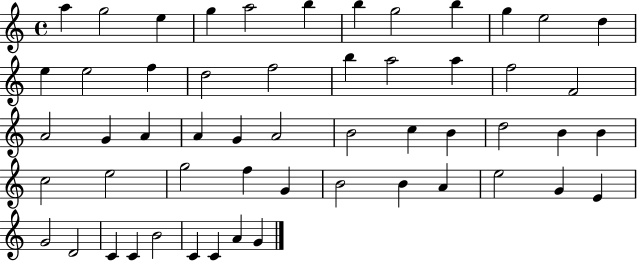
A5/q G5/h E5/q G5/q A5/h B5/q B5/q G5/h B5/q G5/q E5/h D5/q E5/q E5/h F5/q D5/h F5/h B5/q A5/h A5/q F5/h F4/h A4/h G4/q A4/q A4/q G4/q A4/h B4/h C5/q B4/q D5/h B4/q B4/q C5/h E5/h G5/h F5/q G4/q B4/h B4/q A4/q E5/h G4/q E4/q G4/h D4/h C4/q C4/q B4/h C4/q C4/q A4/q G4/q